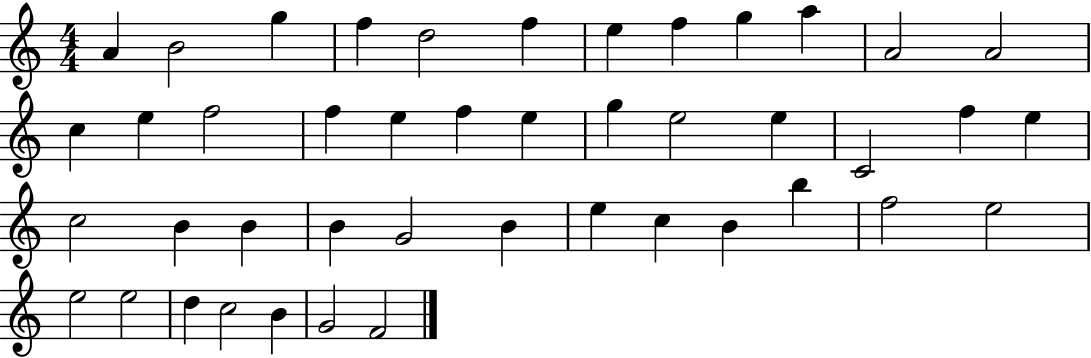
X:1
T:
M:4/4
L:1/8
K:C
A2 B4 g2 | f2 d4 f2 | e2 f2 g2 a2 | A4 A4 |
c2 e2 f4 | f2 e2 f2 e2 | g2 e4 e2 | C4 f2 e2 |
c4 B2 B2 | B2 G4 B2 | e2 c2 B2 b2 | f4 e4 |
e4 e4 | d2 c4 B2 | G4 F4 |]